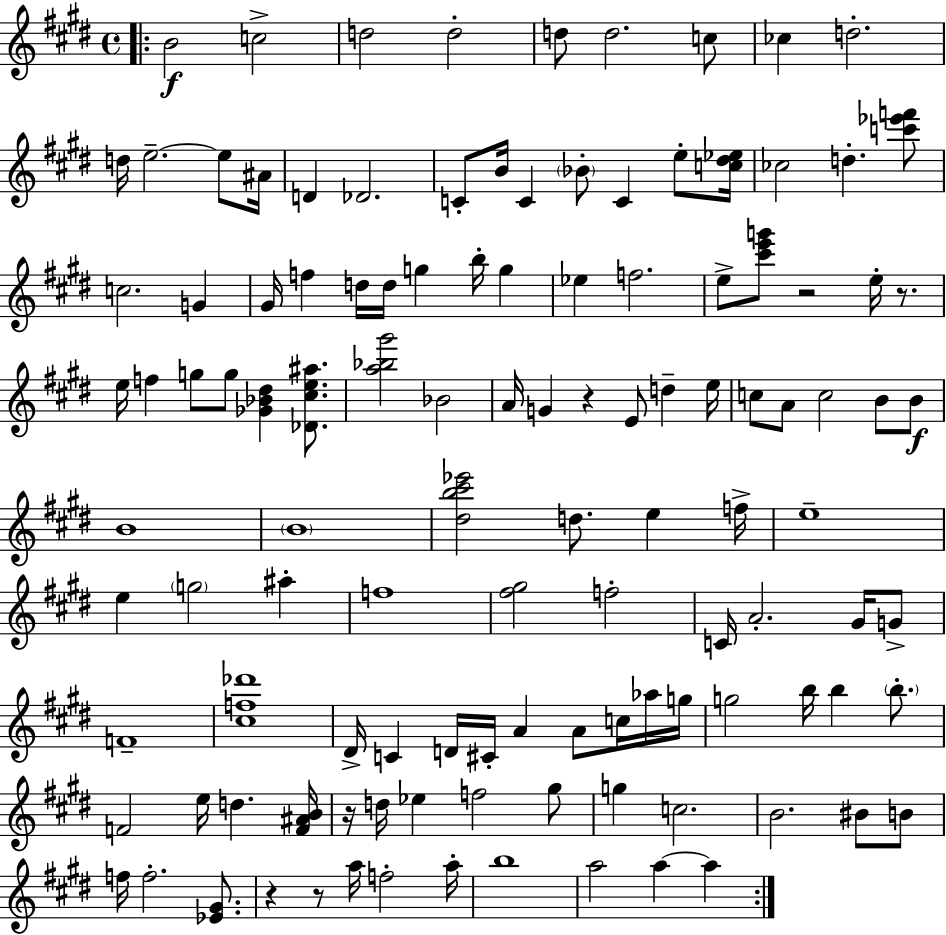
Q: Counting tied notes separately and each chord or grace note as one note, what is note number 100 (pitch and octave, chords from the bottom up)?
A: B4